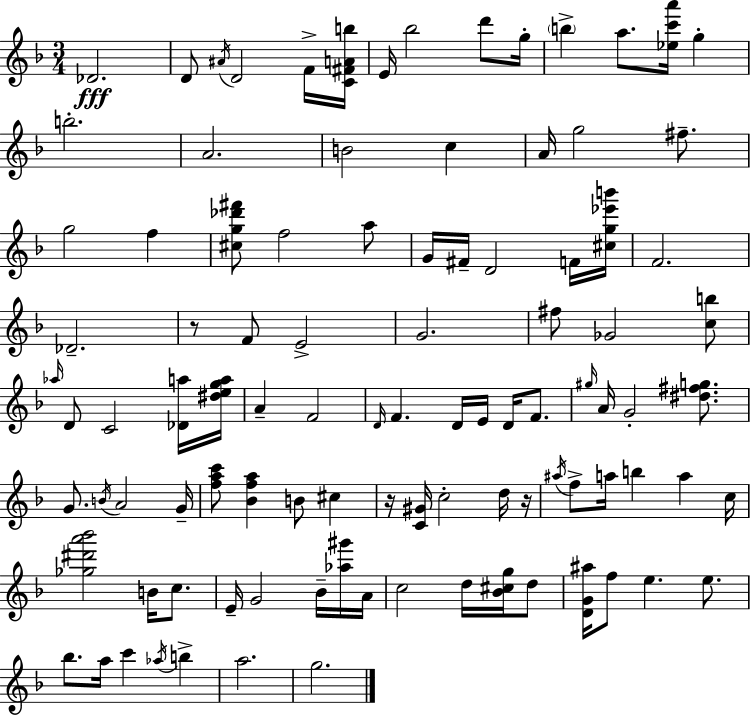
{
  \clef treble
  \numericTimeSignature
  \time 3/4
  \key d \minor
  des'2.\fff | d'8 \acciaccatura { ais'16 } d'2 f'16-> <c' fis' a' b''>16 | e'16 bes''2 d'''8 g''16-. | \parenthesize b''4-> a''8. <ees'' c''' a'''>16 g''4-. | \break b''2.-. | a'2. | b'2 c''4 | a'16 g''2 fis''8.-- | \break g''2 f''4 | <cis'' g'' des''' fis'''>8 f''2 a''8 | g'16 fis'16-- d'2 f'16 <cis'' g'' ees''' b'''>16 | f'2. | \break des'2.-- | r8 f'8 e'2-> | g'2. | fis''8 ges'2 <c'' b''>8 | \break \grace { aes''16 } d'8 c'2 <des' a''>16 <dis'' e'' g'' a''>16 | a'4-- f'2 | \grace { d'16 } f'4. d'16 e'16 d'16 f'8. | \grace { gis''16 } a'16 g'2-. <dis'' fis'' g''>8. | \break g'8. \acciaccatura { b'16 } a'2 g'16-- | <f'' a'' c'''>8 <bes' f'' a''>4 b'8 cis''4 | r16 <c' gis'>16 c''2-. d''16 r16 | \acciaccatura { ais''16 } f''8-> a''16 b''4 a''4 c''16 | \break <ges'' dis''' a''' bes'''>2 b'16 c''8. | e'16-- g'2 bes'16-- <aes'' gis'''>16 a'16 | c''2 d''16 <bes' cis'' g''>16 d''8 | <d' g' ais''>16 f''8 e''4. e''8. | \break bes''8. a''16 c'''4 \acciaccatura { aes''16 } b''4-> | a''2. | g''2. | \bar "|."
}